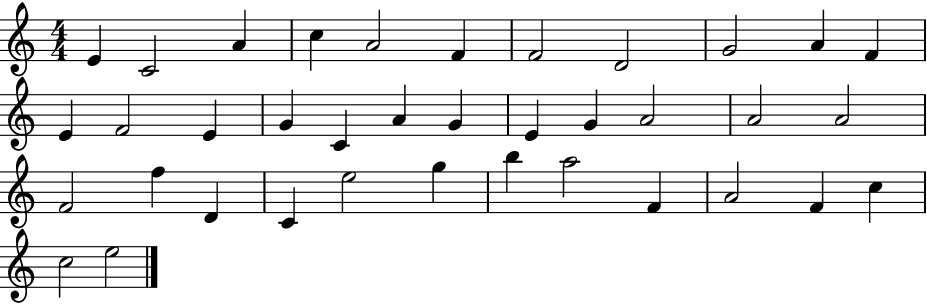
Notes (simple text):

E4/q C4/h A4/q C5/q A4/h F4/q F4/h D4/h G4/h A4/q F4/q E4/q F4/h E4/q G4/q C4/q A4/q G4/q E4/q G4/q A4/h A4/h A4/h F4/h F5/q D4/q C4/q E5/h G5/q B5/q A5/h F4/q A4/h F4/q C5/q C5/h E5/h